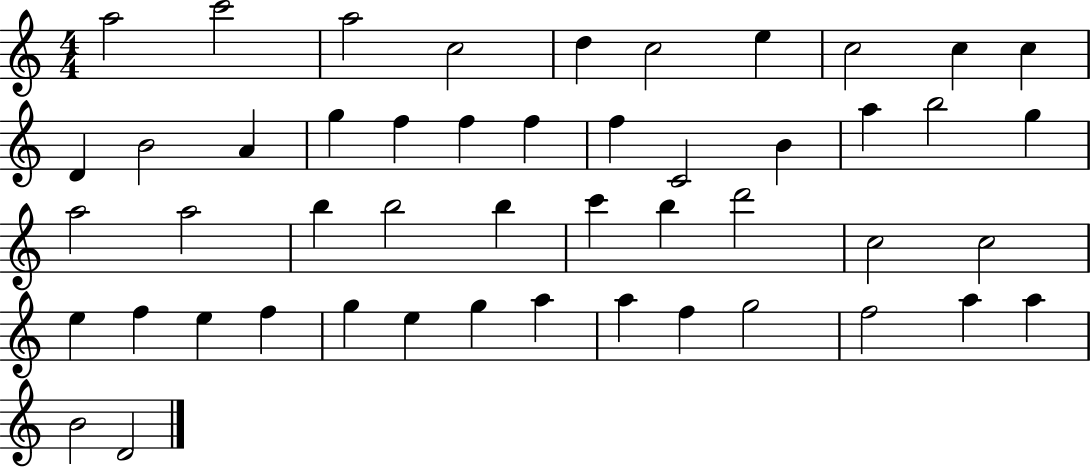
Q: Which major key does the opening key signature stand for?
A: C major